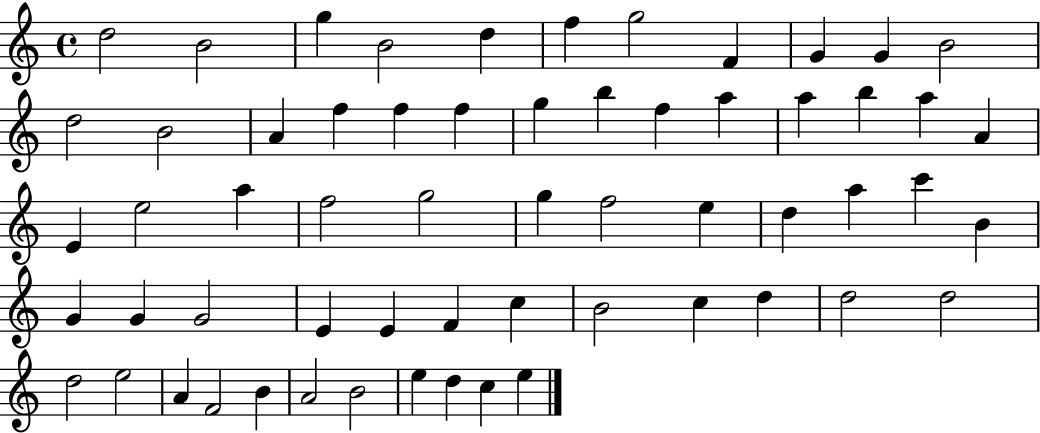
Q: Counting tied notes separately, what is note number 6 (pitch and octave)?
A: F5